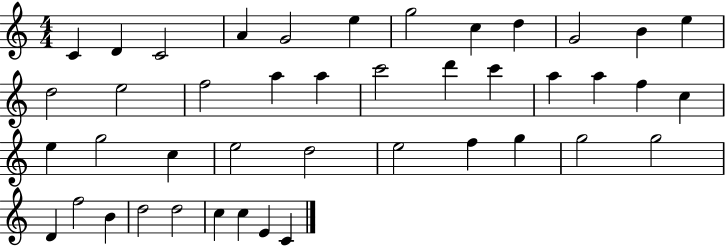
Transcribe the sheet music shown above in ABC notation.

X:1
T:
M:4/4
L:1/8
K:C
C2 D2 C4 | A2 G4 e2 | g4 c2 d2 | G4 B2 e2 |
d4 e4 | f4 a2 a2 | c'4 d'2 c'2 | a2 a2 f2 c2 |
e2 g4 c2 | e4 d4 | e4 f2 g2 | g4 g4 |
D2 f4 B2 | d4 d4 | c2 c2 E2 C2 |]